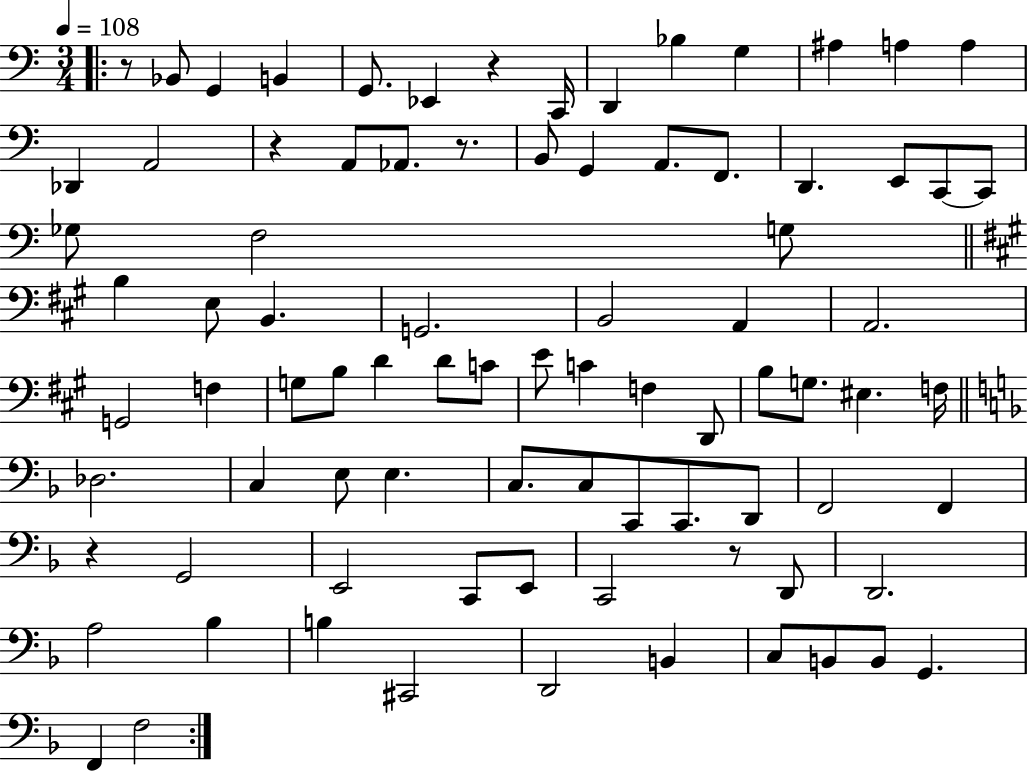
X:1
T:
M:3/4
L:1/8
Q:1/4=108
K:C clef=bass
|: z _B,, G,,2 =B,,2 | G,,3/2 _E,,2 z2 C,,/2 | D,,2 _B,2 G,2 | ^A,2 =A,2 =A,2 |
_D,,2 A,,4 | z2 A,, _A,,3/2 z3/2 | B,, G,,2 A,,3/2 F,,3/2 | D,,3 E,, C,,- C,, |
_G, F,4 =G, ||
K:A clef=bass
B,2 E, B,,3 | =G,,6 | B,,4 A,,2 | A,,6 |
=G,,4 =F,2 | =G, B, D2 D =C | E =C2 =F,2 D,, | B, =G,3/2 ^E,3 =F,/2 ||
K:Dm clef=bass
_D,6 | C,2 E, E,3 | C,3/2 C, C,, C,,3/2 D,, | F,,4 F,,2 |
z2 G,,4 | E,,4 C,, E,, | C,,4 z D,, | D,,6 |
A,4 B,2 | =B,2 ^C,,4 | D,,4 =B,,2 | C, =B,, =B,, G,,3 |
F,,2 F,4 :|